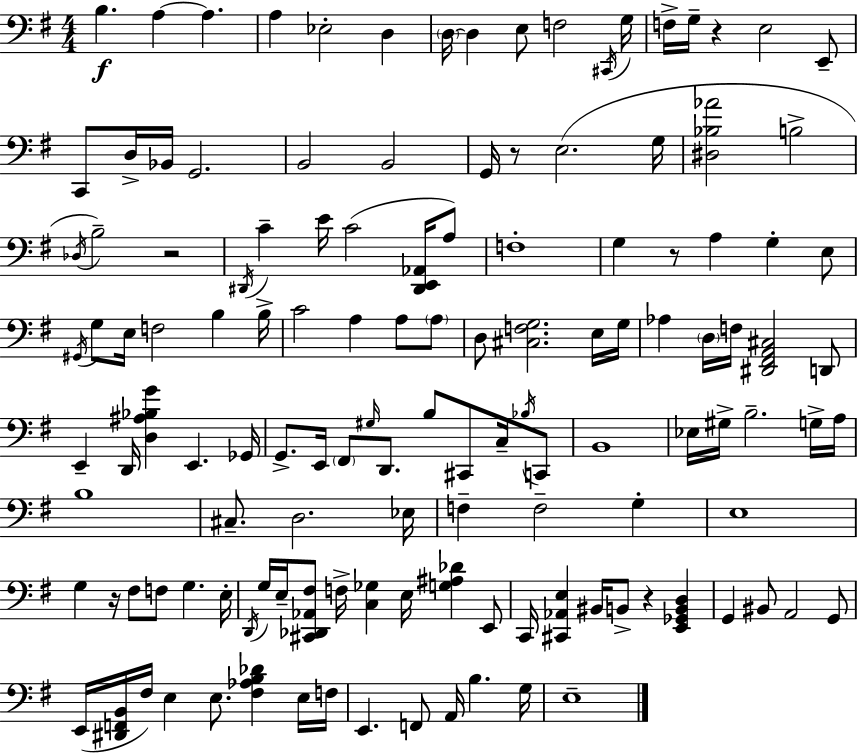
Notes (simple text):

B3/q. A3/q A3/q. A3/q Eb3/h D3/q D3/s D3/q E3/e F3/h {C#2/s} G3/s F3/s G3/s R/q E3/h E2/e C2/e D3/s Bb2/s G2/h. B2/h B2/h G2/s R/e E3/h. G3/s [D#3,Bb3,Ab4]/h B3/h {Db3/s} B3/h R/h {D#2/s} C4/q E4/s C4/h [D#2,E2,Ab2]/s A3/e F3/w G3/q R/e A3/q G3/q E3/e {G#2/s} G3/e E3/s F3/h B3/q B3/s C4/h A3/q A3/e A3/e D3/e [C#3,F3,G3]/h. E3/s G3/s Ab3/q D3/s F3/s [D#2,F#2,A2,C#3]/h D2/e E2/q D2/s [D3,A#3,Bb3,G4]/q E2/q. Gb2/s G2/e. E2/s F#2/e {G#3/s} D2/e. B3/e C#2/e C3/s {Bb3/s} C2/e B2/w Eb3/s G#3/s B3/h. G3/s A3/s B3/w C#3/e. D3/h. Eb3/s F3/q F3/h G3/q E3/w G3/q R/s F#3/e F3/e G3/q. E3/s {D2/s} G3/s E3/s [C#2,Db2,Ab2,F#3]/e F3/s [C3,Gb3]/q E3/s [G3,A#3,Db4]/q E2/e C2/s [C#2,Ab2,E3]/q B#2/s B2/e R/q [E2,Gb2,B2,D3]/q G2/q B#2/e A2/h G2/e E2/s [D#2,F2,B2]/s F#3/s E3/q E3/e. [F#3,Ab3,B3,Db4]/q E3/s F3/s E2/q. F2/e A2/s B3/q. G3/s E3/w